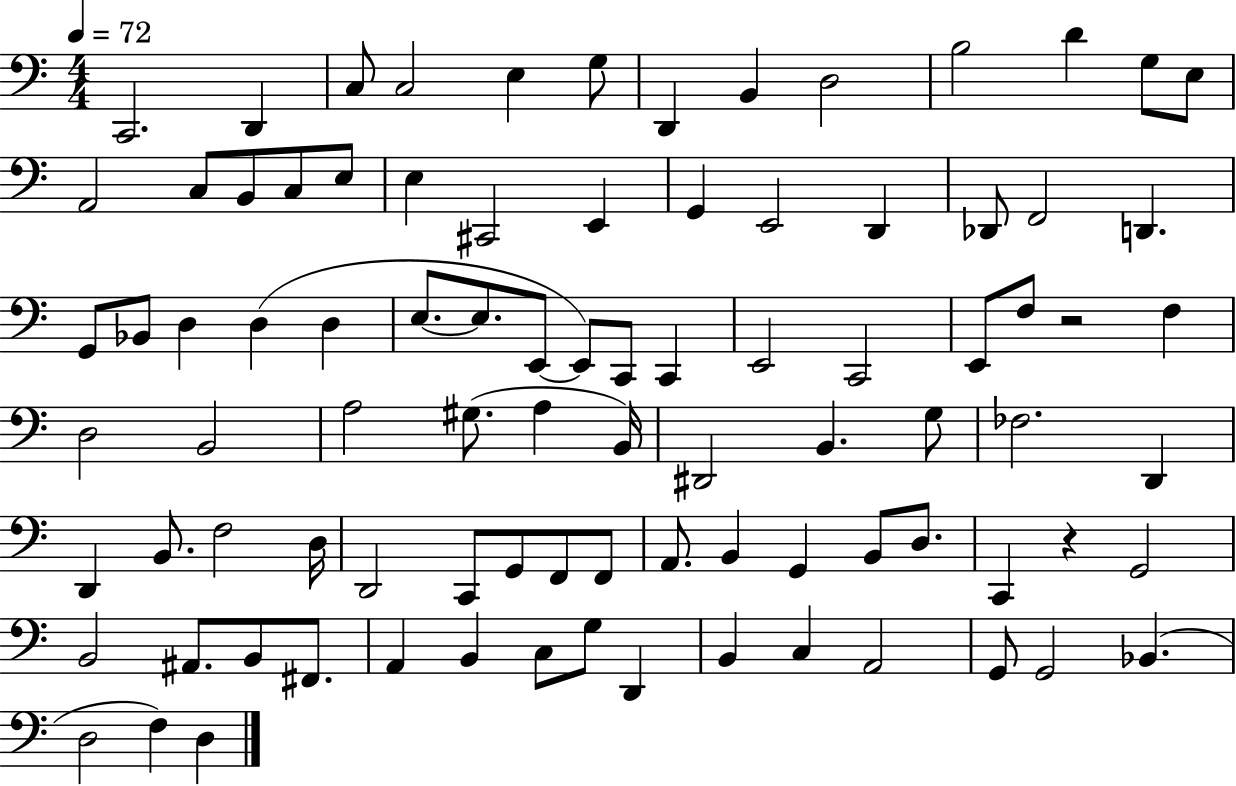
{
  \clef bass
  \numericTimeSignature
  \time 4/4
  \key c \major
  \tempo 4 = 72
  c,2. d,4 | c8 c2 e4 g8 | d,4 b,4 d2 | b2 d'4 g8 e8 | \break a,2 c8 b,8 c8 e8 | e4 cis,2 e,4 | g,4 e,2 d,4 | des,8 f,2 d,4. | \break g,8 bes,8 d4 d4( d4 | e8.~ e8. e,8~ e,8) c,8 c,4 | e,2 c,2 | e,8 f8 r2 f4 | \break d2 b,2 | a2 gis8.( a4 b,16) | dis,2 b,4. g8 | fes2. d,4 | \break d,4 b,8. f2 d16 | d,2 c,8 g,8 f,8 f,8 | a,8. b,4 g,4 b,8 d8. | c,4 r4 g,2 | \break b,2 ais,8. b,8 fis,8. | a,4 b,4 c8 g8 d,4 | b,4 c4 a,2 | g,8 g,2 bes,4.( | \break d2 f4) d4 | \bar "|."
}